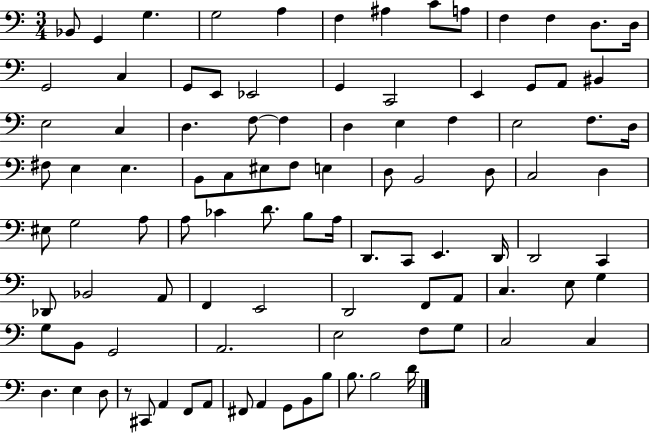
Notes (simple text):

Bb2/e G2/q G3/q. G3/h A3/q F3/q A#3/q C4/e A3/e F3/q F3/q D3/e. D3/s G2/h C3/q G2/e E2/e Eb2/h G2/q C2/h E2/q G2/e A2/e B#2/q E3/h C3/q D3/q. F3/e F3/q D3/q E3/q F3/q E3/h F3/e. D3/s F#3/e E3/q E3/q. B2/e C3/e E#3/e F3/e E3/q D3/e B2/h D3/e C3/h D3/q E#3/e G3/h A3/e A3/e Cb4/q D4/e. B3/e A3/s D2/e. C2/e E2/q. D2/s D2/h C2/q Db2/e Bb2/h A2/e F2/q E2/h D2/h F2/e A2/e C3/q. E3/e G3/q G3/e B2/e G2/h A2/h. E3/h F3/e G3/e C3/h C3/q D3/q. E3/q D3/e R/e C#2/e A2/q F2/e A2/e F#2/e A2/q G2/e B2/e B3/e B3/e. B3/h D4/s